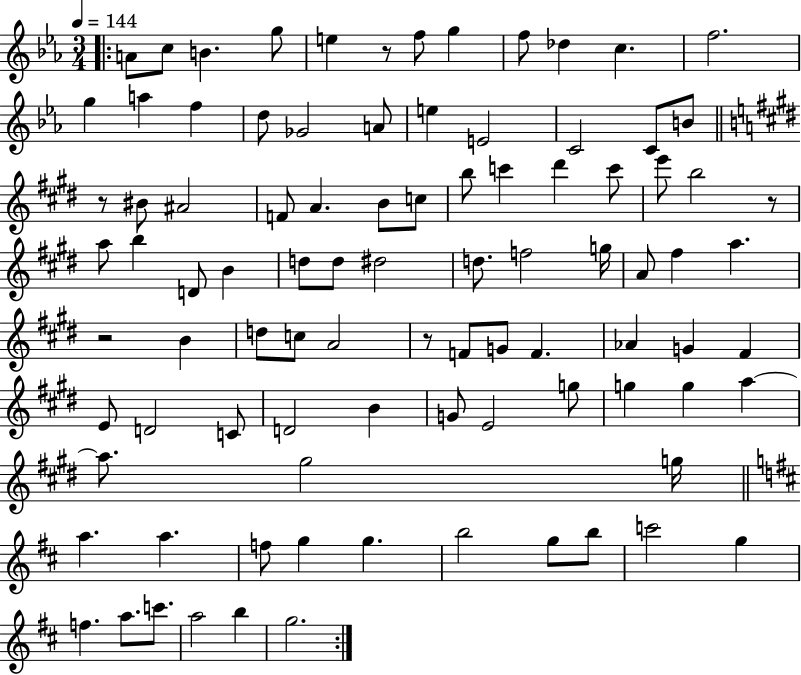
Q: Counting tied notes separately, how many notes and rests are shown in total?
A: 92